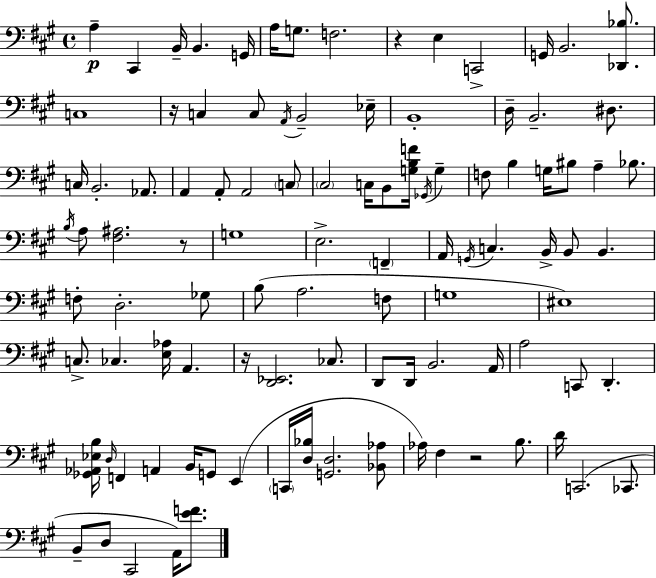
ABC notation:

X:1
T:
M:C
L:1/8
K:A clef=bass
!p!!tenuto!A,2 C,,2 !tenuto!B,,/2 B,,3 =G,,/2 | A,/2 =G,3/2 =F,6 | z2 E,2 !accent!=C,,4 | =G,,/2 B,,6 [_D,,_B,]3/2 |
=C,8 | z/2 =C,2 =C, {/A,,/2} !tenuto!B,,4 !tenuto!_E,/2 | .B,,8 | !tenuto!D,/2 !tenuto!B,,6 ^D,3/2 |
=C,/2 .B,,6 _A,,3/2 | A,,2 .A,, A,,4 =C, | C,4 =C,/2 B,, [=G,B,=F]/2 {/_G,,/2} !tenuto!=G,2 | =F, B,2 =G,/2 ^B, !tenuto!A,2 _B,3/2 |
{/B,/2} A, [F,^A,]6 z | =G,8 | !accent!E,6 !tenuto!=F,,2 | A,,/2 {/=G,,/2} =C,3 !accent!B,,/2 B,, B,,3 |
.=F, .D,6 _G, | (B, A,6 =F, | =G,8 | ^E,8) |
!accent!=C,3/2 _C,3 [E,_A,]/2 =A,,3 | z/2 [D,,_E,,]6 _C,3/2 | D,, D,,/2 B,,6 A,,/2 | A,4 =C,, .D,,3 |
[_G,,_A,,_E,B,]/2 {D,/2} =F,,2 =A,,2 B,,/2 =G,, (=E,,2 | =C,,/2 [D,_B,]/2 [=G,,D,]6 [_B,,_A,] | _A,/2) F,2 z4 B,3/2 | D/2 (=C,,6 _C,,3/2 |
!tenuto!B,, D, C,,4 A,,/2) [E=F]3/2 |]